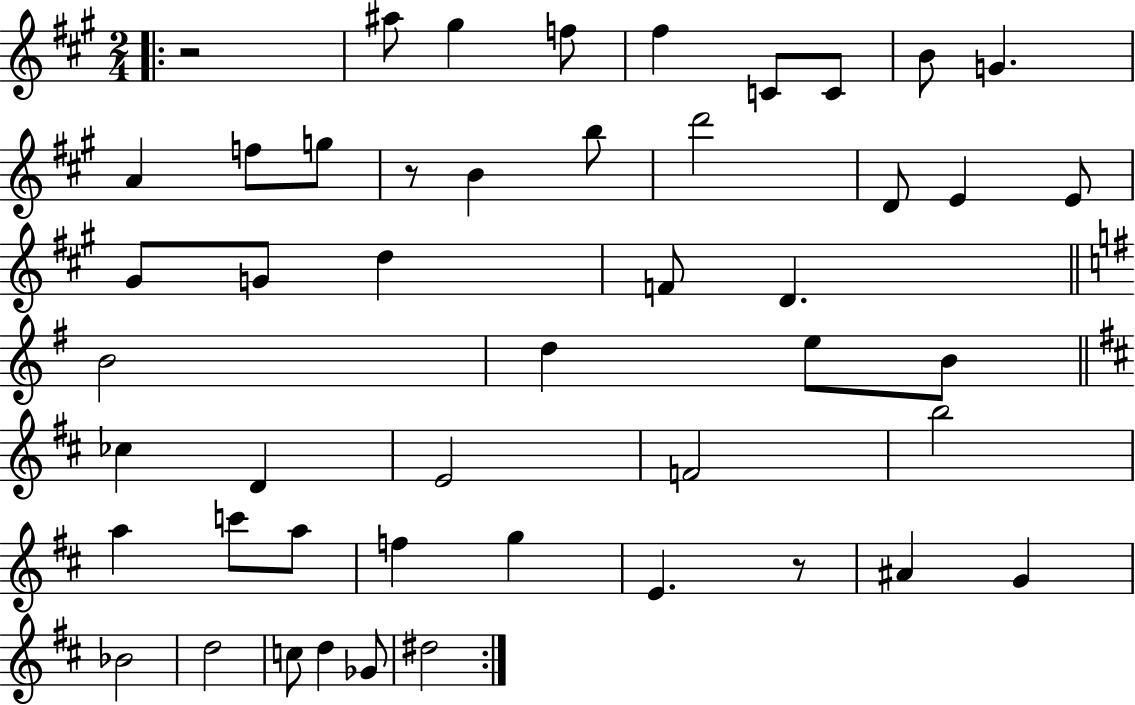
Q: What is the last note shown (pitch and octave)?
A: D#5